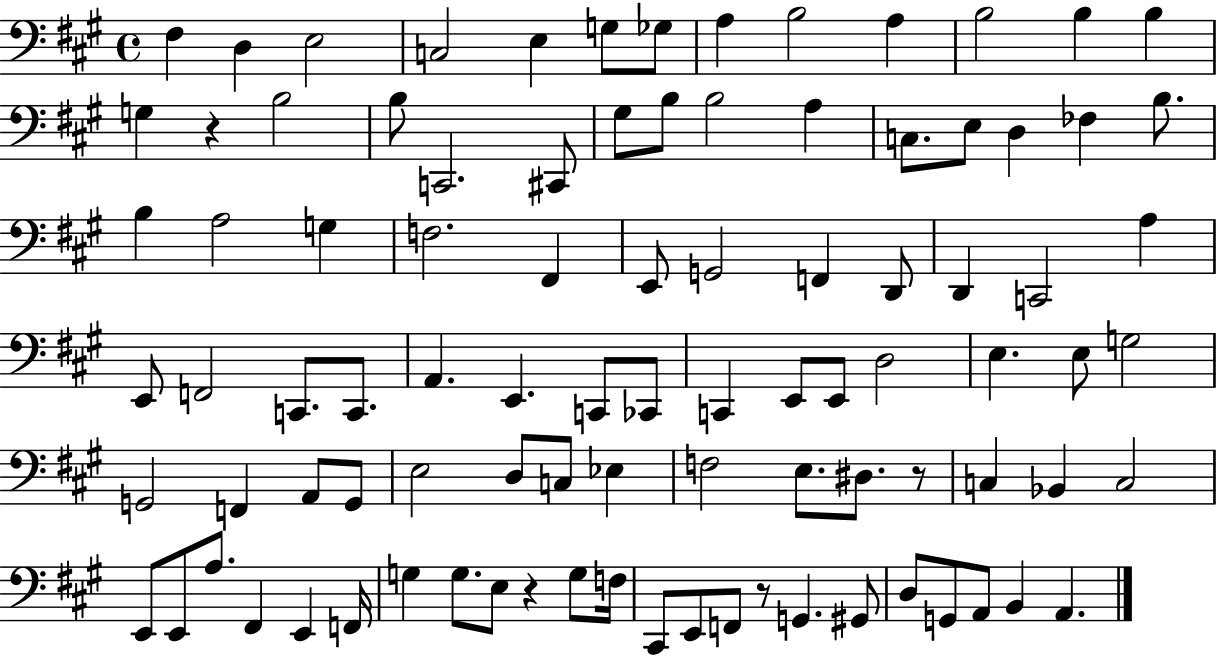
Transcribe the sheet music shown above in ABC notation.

X:1
T:
M:C
L:1/8
K:A clef=bass
F,2 D,2 E,4 | =C,4 E,2 =G, _G, | A,2 B,4 A,2 | B,4 B,2 B,2 |
=G,2 z2 B,4 | B, =C,,6 ^C,, | G, B, B,4 A,2 | =C,3/2 E, D,2 _F,2 B,3/2 |
B,2 A,4 =G,2 | =F,6 ^F,,2 | E,, =G,,4 =F,,2 D,, | D,,2 =C,,4 A,2 |
E,, =F,,4 =C,,3/2 =C,,3/2 | A,,3 E,,3 =C,, _C,, | =C,,2 E,, E,, D,4 | E,3 E, =G,4 |
=G,,4 =F,,2 A,, =G,, | E,4 D, =C, _E,2 | =F,4 E,3/2 ^D,3/2 z | =C,2 _B,,2 =C,4 |
E,, E,, A,3/2 F,,2 E,,2 =F,,/2 | =G,2 =G,3/2 E, z2 =G, =F,/2 | C,, E,, =F,, z =G,,3 ^G,, | D, =G,, A,, B,,2 A,,3 |]